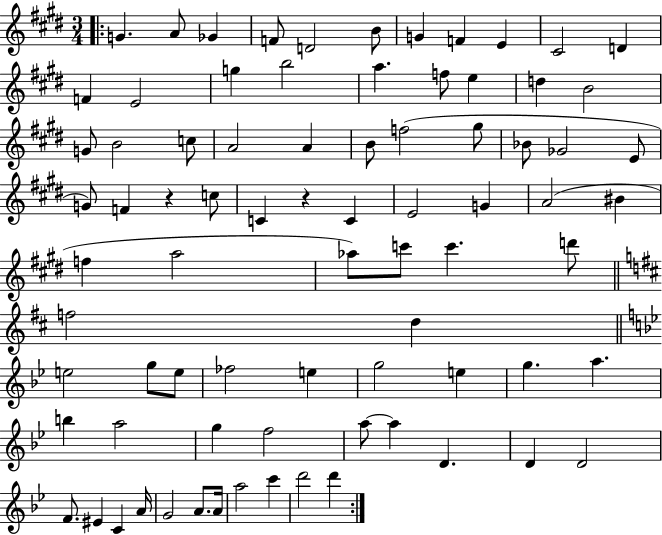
{
  \clef treble
  \numericTimeSignature
  \time 3/4
  \key e \major
  \repeat volta 2 { \bar ".|:" g'4. a'8 ges'4 | f'8 d'2 b'8 | g'4 f'4 e'4 | cis'2 d'4 | \break f'4 e'2 | g''4 b''2 | a''4. f''8 e''4 | d''4 b'2 | \break g'8 b'2 c''8 | a'2 a'4 | b'8 f''2( gis''8 | bes'8 ges'2 e'8 | \break g'8) f'4 r4 c''8 | c'4 r4 c'4 | e'2 g'4 | a'2( bis'4 | \break f''4 a''2 | aes''8) c'''8 c'''4. d'''8 | \bar "||" \break \key b \minor f''2 d''4 | \bar "||" \break \key bes \major e''2 g''8 e''8 | fes''2 e''4 | g''2 e''4 | g''4. a''4. | \break b''4 a''2 | g''4 f''2 | a''8~ a''4 d'4. | d'4 d'2 | \break f'8. eis'4 c'4 a'16 | g'2 a'8. a'16 | a''2 c'''4 | d'''2 d'''4 | \break }
}